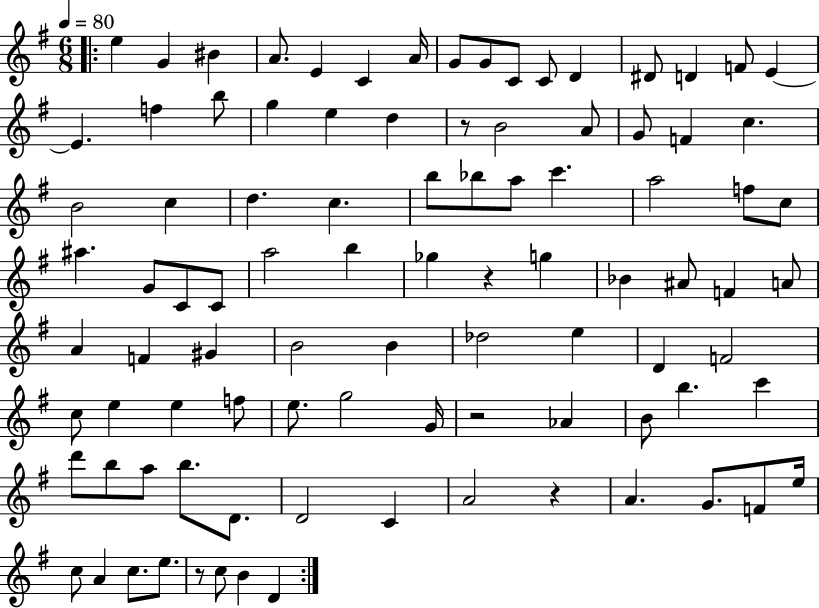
E5/q G4/q B#4/q A4/e. E4/q C4/q A4/s G4/e G4/e C4/e C4/e D4/q D#4/e D4/q F4/e E4/q E4/q. F5/q B5/e G5/q E5/q D5/q R/e B4/h A4/e G4/e F4/q C5/q. B4/h C5/q D5/q. C5/q. B5/e Bb5/e A5/e C6/q. A5/h F5/e C5/e A#5/q. G4/e C4/e C4/e A5/h B5/q Gb5/q R/q G5/q Bb4/q A#4/e F4/q A4/e A4/q F4/q G#4/q B4/h B4/q Db5/h E5/q D4/q F4/h C5/e E5/q E5/q F5/e E5/e. G5/h G4/s R/h Ab4/q B4/e B5/q. C6/q D6/e B5/e A5/e B5/e. D4/e. D4/h C4/q A4/h R/q A4/q. G4/e. F4/e E5/s C5/e A4/q C5/e. E5/e. R/e C5/e B4/q D4/q